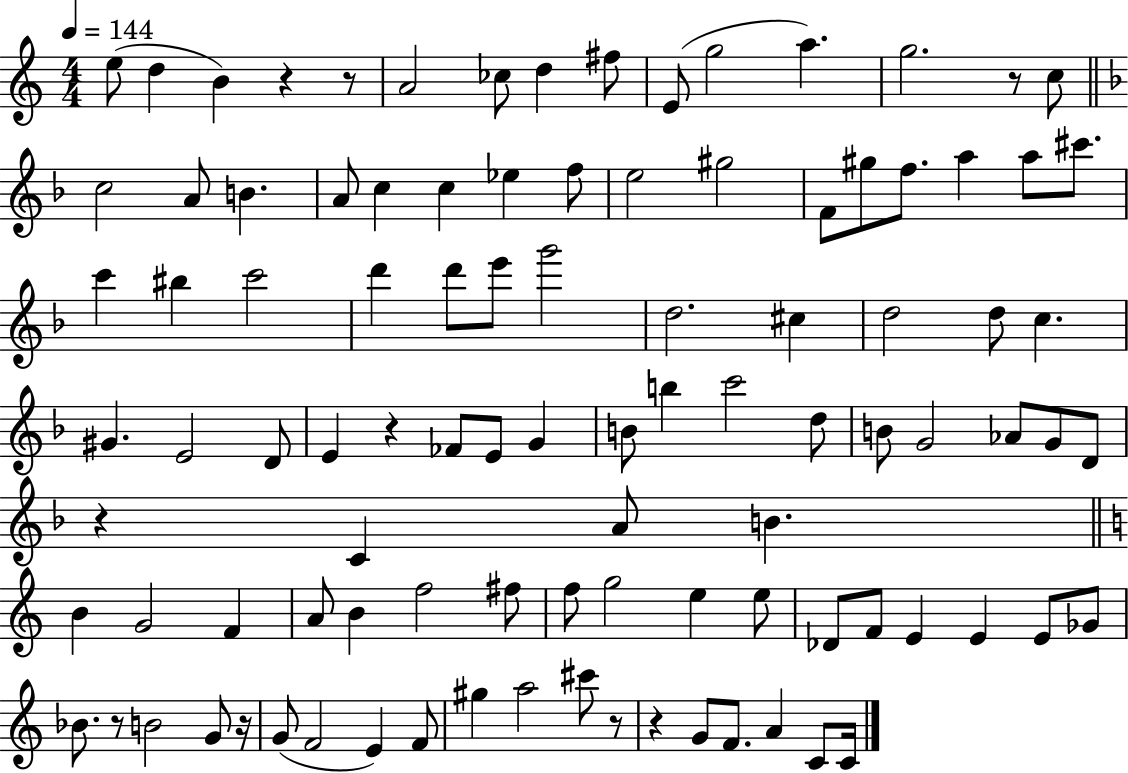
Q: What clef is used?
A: treble